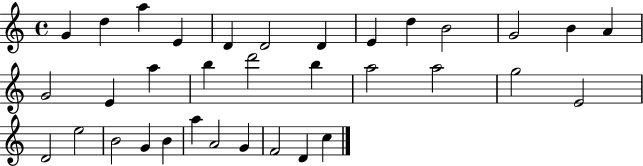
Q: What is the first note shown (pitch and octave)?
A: G4